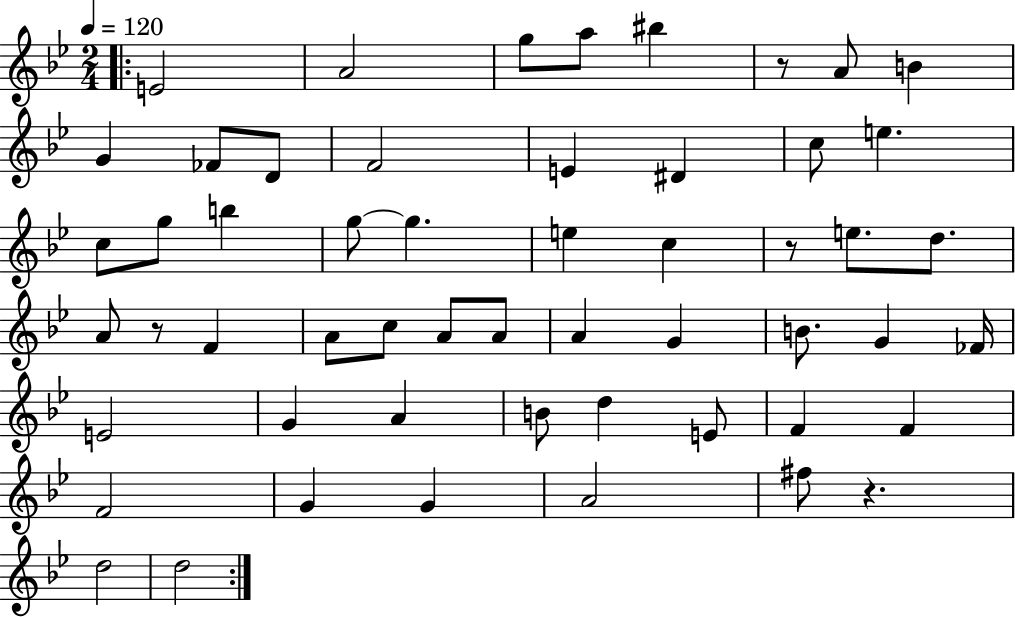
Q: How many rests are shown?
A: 4